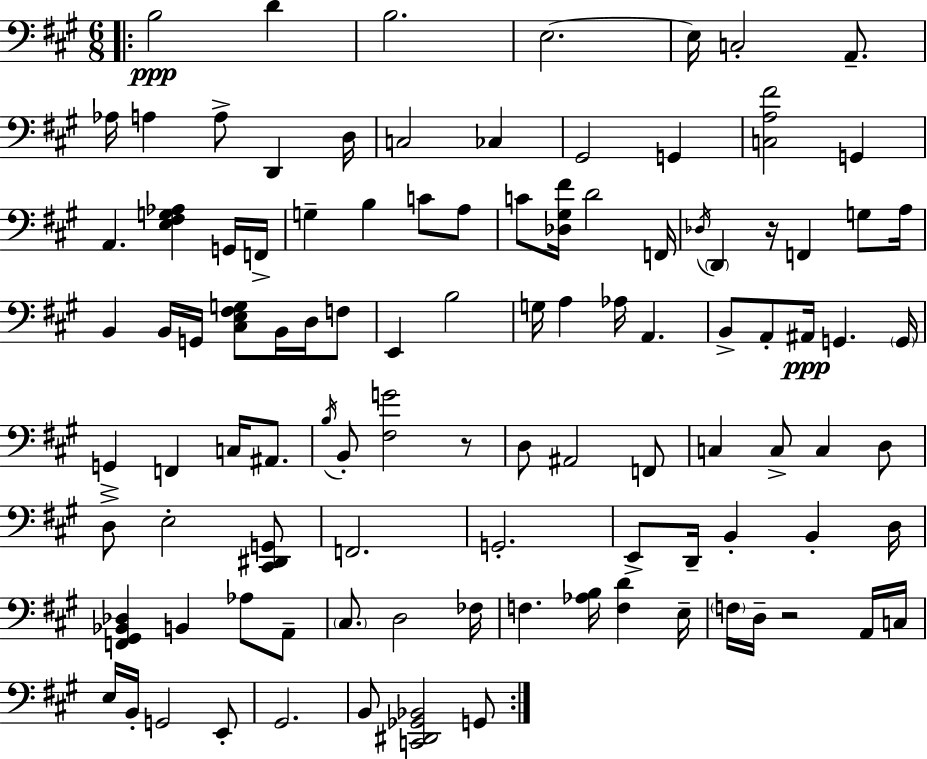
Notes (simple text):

B3/h D4/q B3/h. E3/h. E3/s C3/h A2/e. Ab3/s A3/q A3/e D2/q D3/s C3/h Cb3/q G#2/h G2/q [C3,A3,F#4]/h G2/q A2/q. [E3,F#3,G3,Ab3]/q G2/s F2/s G3/q B3/q C4/e A3/e C4/e [Db3,G#3,F#4]/s D4/h F2/s {Db3/s} D2/q R/s F2/q G3/e A3/s B2/q B2/s G2/s [C#3,E3,F#3,G3]/e B2/s D3/s F3/e E2/q B3/h G3/s A3/q Ab3/s A2/q. B2/e A2/e A#2/s G2/q. G2/s G2/q F2/q C3/s A#2/e. {B3/s} B2/e [F#3,G4]/h R/e D3/e A#2/h F2/e C3/q C3/e C3/q D3/e D3/e E3/h [C#2,D#2,G2]/e F2/h. G2/h. E2/e D2/s B2/q B2/q D3/s [F2,G#2,Bb2,Db3]/q B2/q Ab3/e A2/e C#3/e. D3/h Fb3/s F3/q. [Ab3,B3]/s [F3,D4]/q E3/s F3/s D3/s R/h A2/s C3/s E3/s B2/s G2/h E2/e G#2/h. B2/e [C2,D#2,Gb2,Bb2]/h G2/e